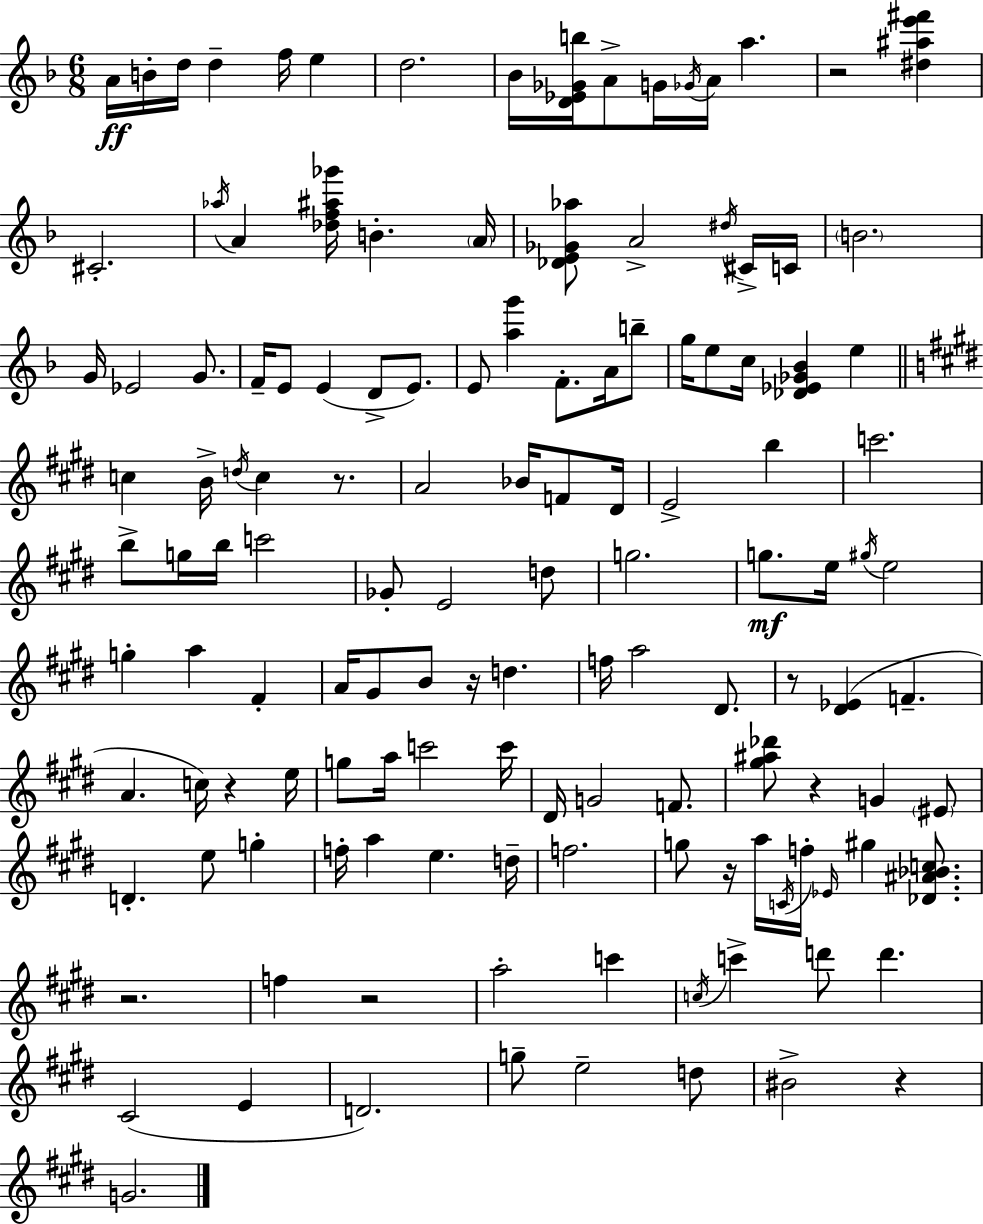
X:1
T:
M:6/8
L:1/8
K:F
!ff!A/2 .=B/2 d/2 !tenuto!d2 f/2 e2 | d6 | B/2 [D_E_G=b]/2 !accent!A =G/2 {/_G/2} A/2 a3 | z4 [^d^ae'^f']2 |
.^C6 | {/_a/2} =A2 [_df^a_g']/2 .=B3 =A/2 | [_DE_G_a] !accent!=A4 {/^d/2} !accent!^C/2 =C/2 | =B6 |
G/2 _E4 G3/2 | !tenuto!F/2 E (E2 !accent!D E3/2) | E [ag']2 .F3/2 A/2 !tenuto!=b | g/2 e c/2 [_D_E_GB]2 =e2 ||
K:E
=c2 !accent!B/2 {/=d/2} =c2 z3/2 | A4 _B/2 =F D/2 | !accent!E4 b2 | =c'6 |
!accent!b =g/2 b/2 =c'4 | ._G E4 =d | =g6 | !mf!=g3/2 e/2 {/^g/2} e4 |
.=g2 a2 .F2 | A/2 G B z/2 =d3 | =f/2 a4 D3/2 | z ([D_E]2 !tenuto!=F3 |
A3 =c/2) z2 e/2 | =g a/2 =c'4 =c'/2 | D/2 =G4 =F3/2 | [g^a_d'] z2 =G2 ^E |
.=D3 e .=g2 | .=f/2 a2 e3 !tenuto!=d/2 | =f6 | =g z/2 a/2 {/=C/2} .=f/2 {_E/2} ^g2 [_D^A_B=c]3/2 |
z6 | =f2 z4 | .a4 =c'2 | {/=c/2} !accent!=c'2 =d' =d'3 |
(C4 E2 | =D6) | !tenuto!=g !tenuto!e4 =d | !accent!^B4 z2 |
=G6 |]